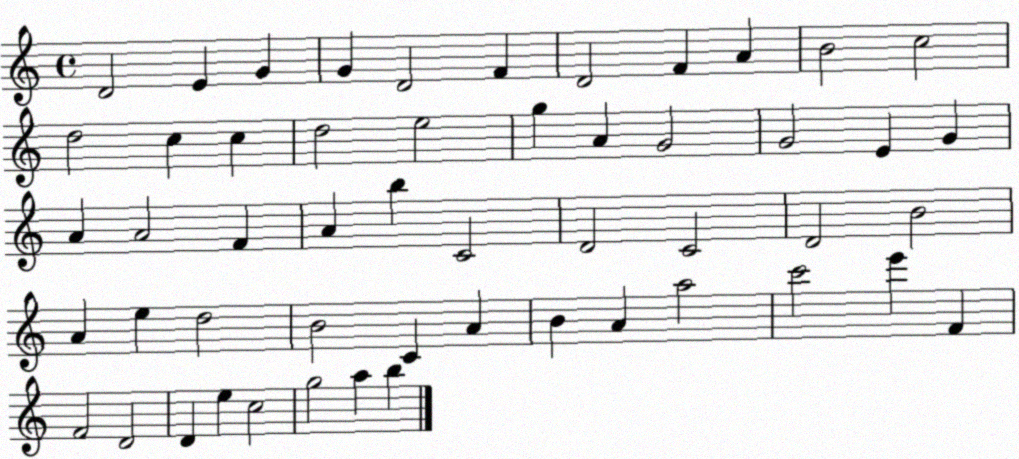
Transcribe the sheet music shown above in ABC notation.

X:1
T:
M:C
L:1/8
K:C
D4 E2 G2 | G2 D4 F2 | D4 F2 A2 | B4 c4 |
d4 c2 c2 | d4 e4 | g2 A2 G4 | G4 E2 G2 |
A2 A4 F2 | A2 b2 C4 | D4 C4 | D4 B4 |
A2 e2 d4 | B4 C2 A2 | B2 A2 a4 | c'4 e'2 F2 |
F4 D4 | D2 e2 c4 | g4 a2 b2 |]